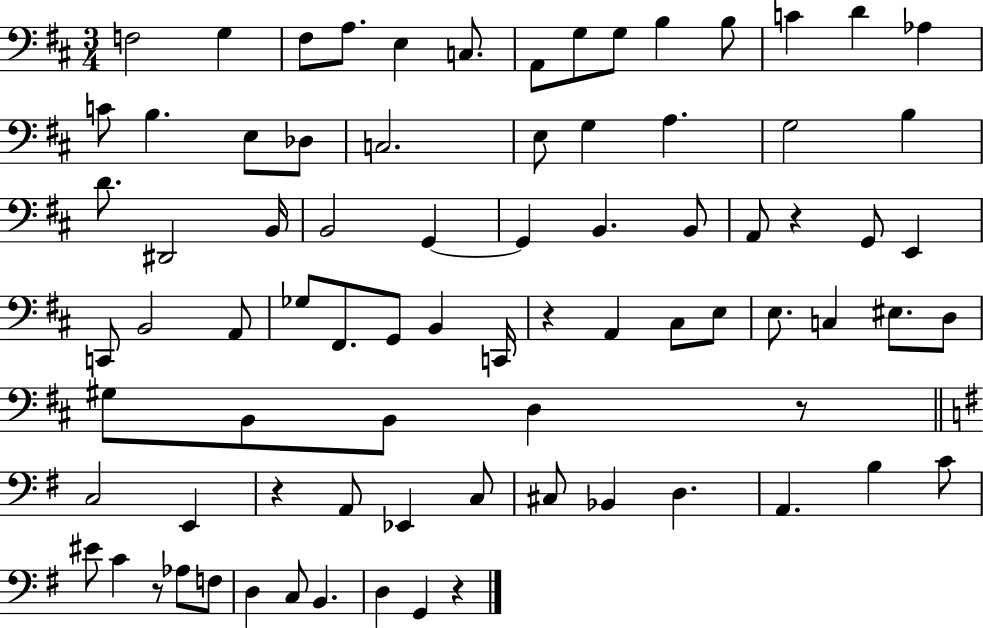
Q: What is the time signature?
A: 3/4